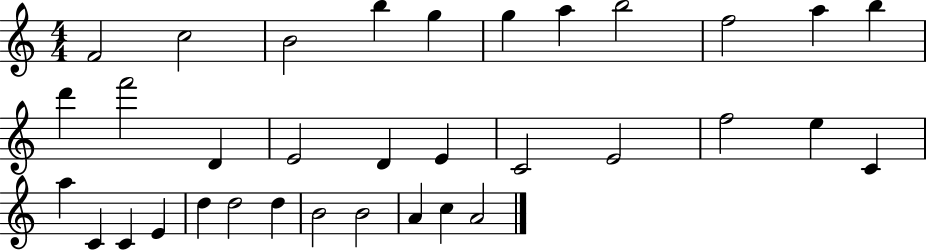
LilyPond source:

{
  \clef treble
  \numericTimeSignature
  \time 4/4
  \key c \major
  f'2 c''2 | b'2 b''4 g''4 | g''4 a''4 b''2 | f''2 a''4 b''4 | \break d'''4 f'''2 d'4 | e'2 d'4 e'4 | c'2 e'2 | f''2 e''4 c'4 | \break a''4 c'4 c'4 e'4 | d''4 d''2 d''4 | b'2 b'2 | a'4 c''4 a'2 | \break \bar "|."
}